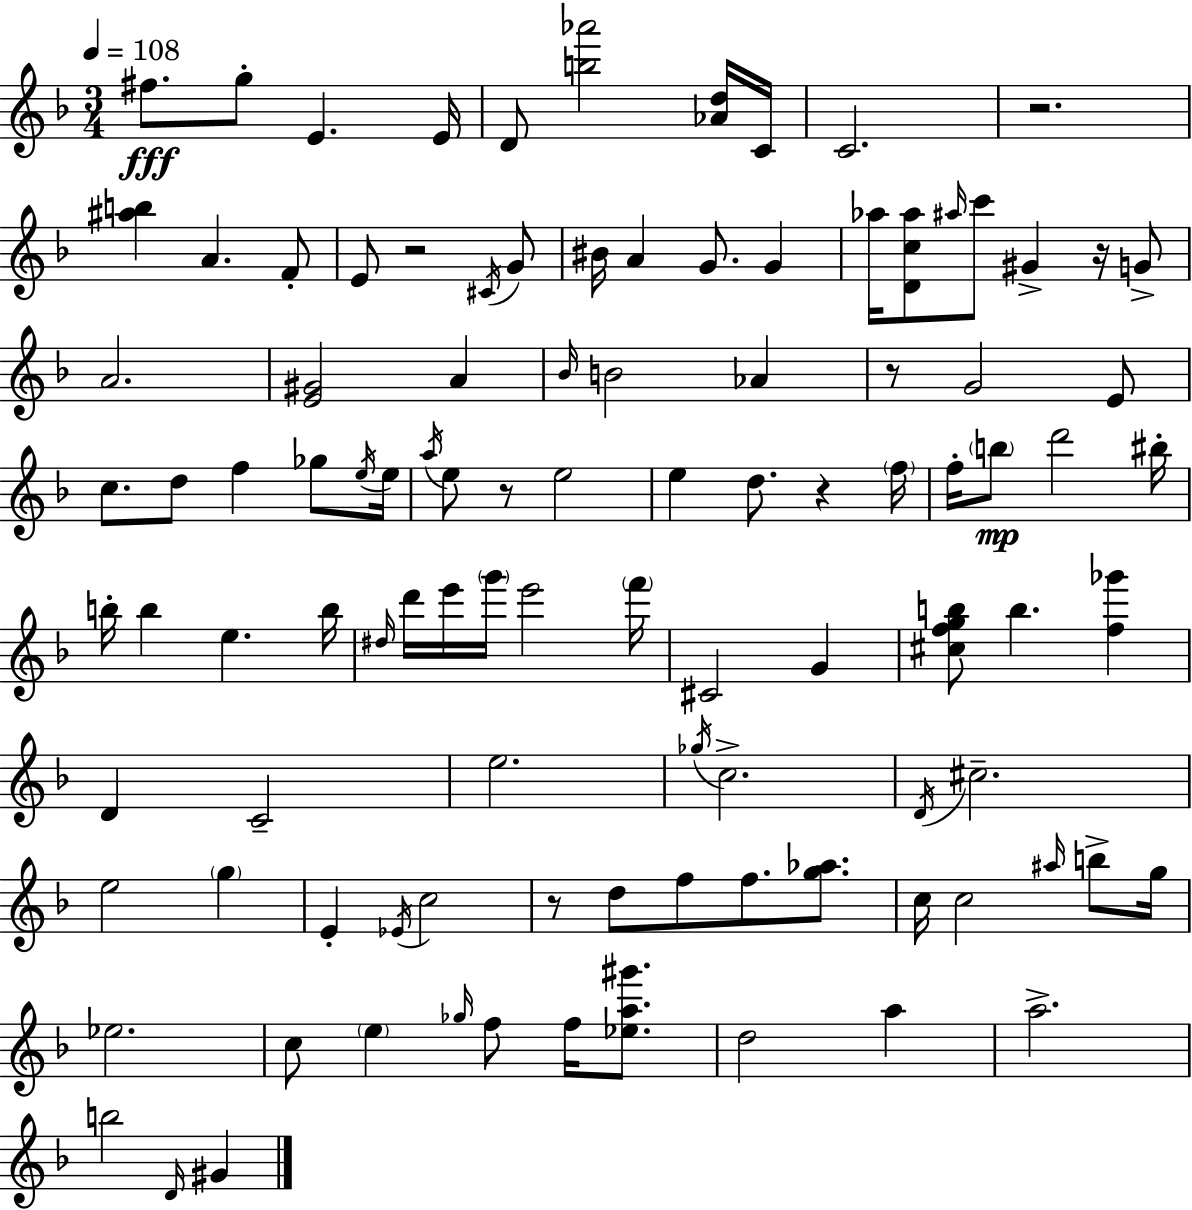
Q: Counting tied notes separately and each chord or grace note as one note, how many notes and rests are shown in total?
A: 105